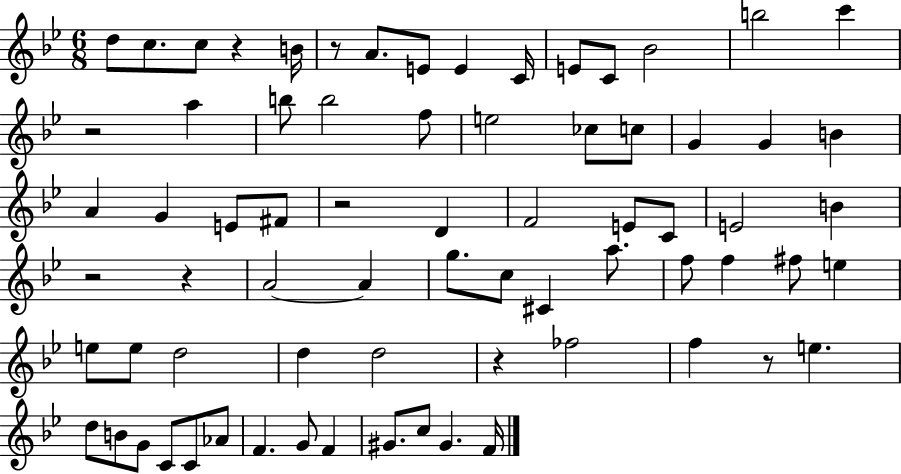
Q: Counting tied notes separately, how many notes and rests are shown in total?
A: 72